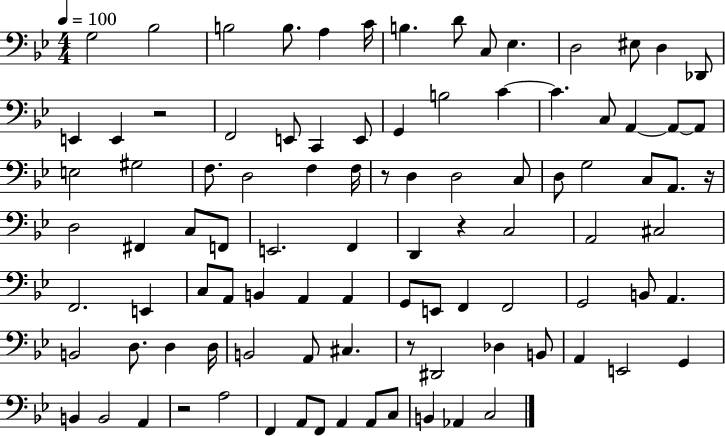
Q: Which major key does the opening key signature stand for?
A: Bb major